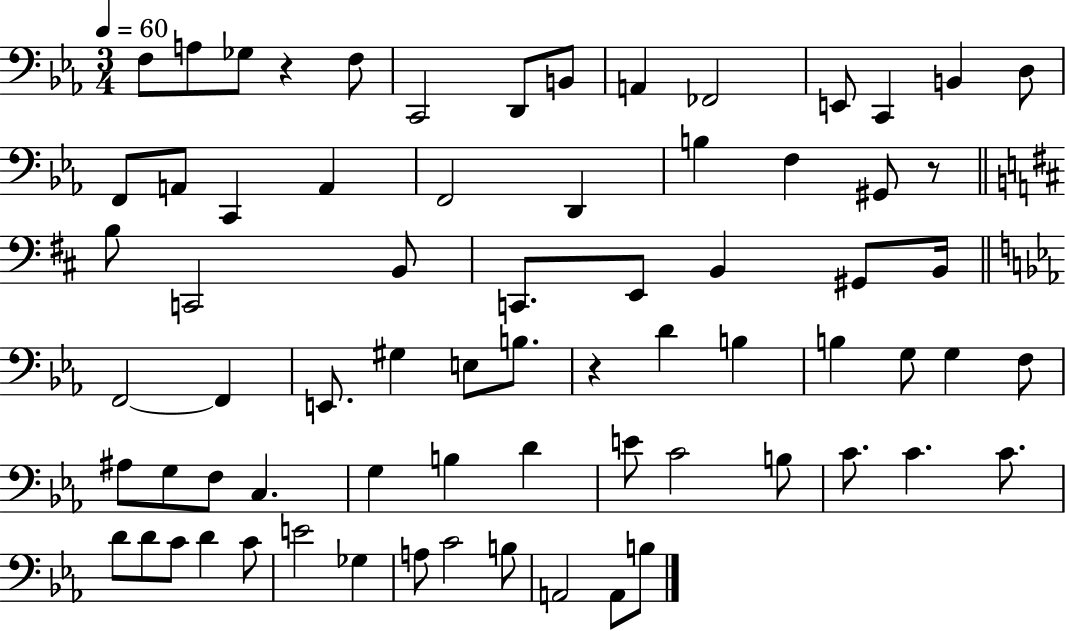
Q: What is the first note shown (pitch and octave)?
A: F3